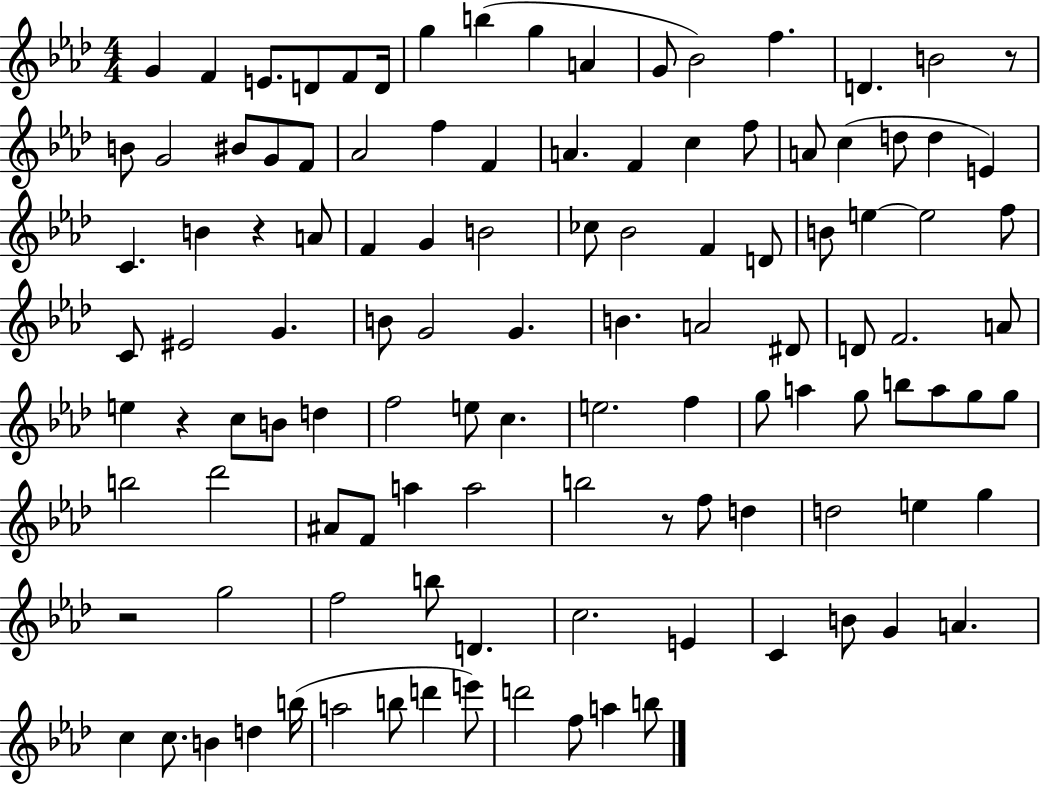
G4/q F4/q E4/e. D4/e F4/e D4/s G5/q B5/q G5/q A4/q G4/e Bb4/h F5/q. D4/q. B4/h R/e B4/e G4/h B#4/e G4/e F4/e Ab4/h F5/q F4/q A4/q. F4/q C5/q F5/e A4/e C5/q D5/e D5/q E4/q C4/q. B4/q R/q A4/e F4/q G4/q B4/h Cb5/e Bb4/h F4/q D4/e B4/e E5/q E5/h F5/e C4/e E#4/h G4/q. B4/e G4/h G4/q. B4/q. A4/h D#4/e D4/e F4/h. A4/e E5/q R/q C5/e B4/e D5/q F5/h E5/e C5/q. E5/h. F5/q G5/e A5/q G5/e B5/e A5/e G5/e G5/e B5/h Db6/h A#4/e F4/e A5/q A5/h B5/h R/e F5/e D5/q D5/h E5/q G5/q R/h G5/h F5/h B5/e D4/q. C5/h. E4/q C4/q B4/e G4/q A4/q. C5/q C5/e. B4/q D5/q B5/s A5/h B5/e D6/q E6/e D6/h F5/e A5/q B5/e